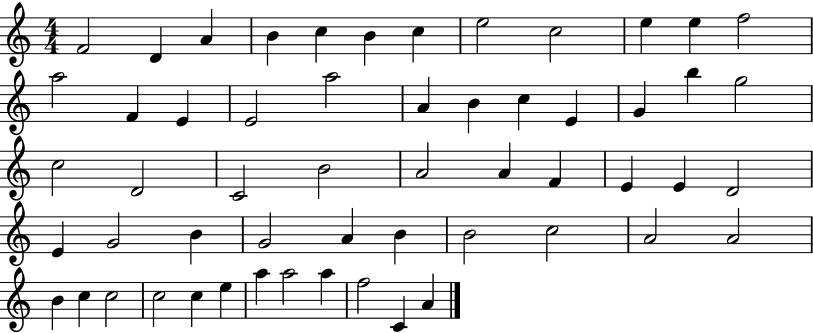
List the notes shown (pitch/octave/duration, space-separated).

F4/h D4/q A4/q B4/q C5/q B4/q C5/q E5/h C5/h E5/q E5/q F5/h A5/h F4/q E4/q E4/h A5/h A4/q B4/q C5/q E4/q G4/q B5/q G5/h C5/h D4/h C4/h B4/h A4/h A4/q F4/q E4/q E4/q D4/h E4/q G4/h B4/q G4/h A4/q B4/q B4/h C5/h A4/h A4/h B4/q C5/q C5/h C5/h C5/q E5/q A5/q A5/h A5/q F5/h C4/q A4/q